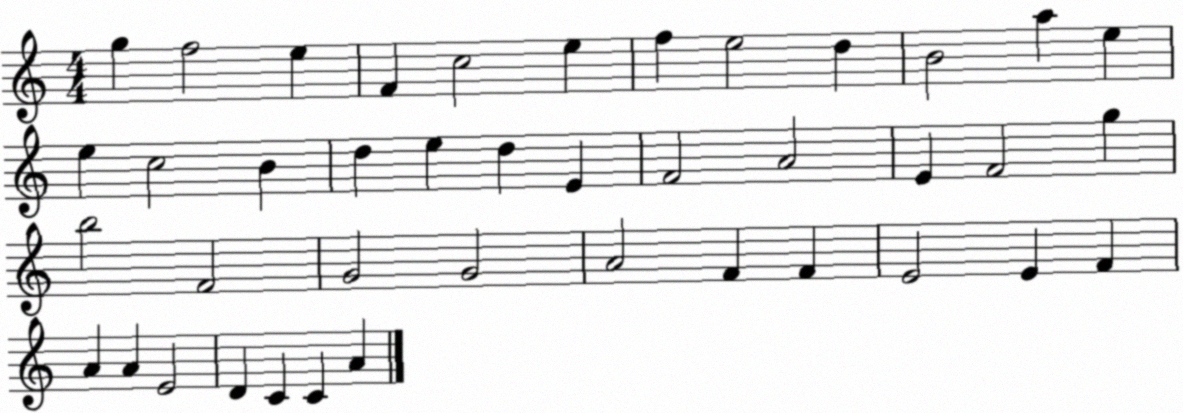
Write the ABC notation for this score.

X:1
T:
M:4/4
L:1/8
K:C
g2 f4 e2 | F2 c4 e2 | f2 e4 d2 | B4 a2 e2 |
e2 c4 B2 | d2 e2 d2 E2 | F4 A4 | E2 F4 g2 |
b4 F4 | G4 G4 | A4 F2 F2 | E4 E2 F2 |
A2 A2 E4 | D2 C2 C2 A2 |]